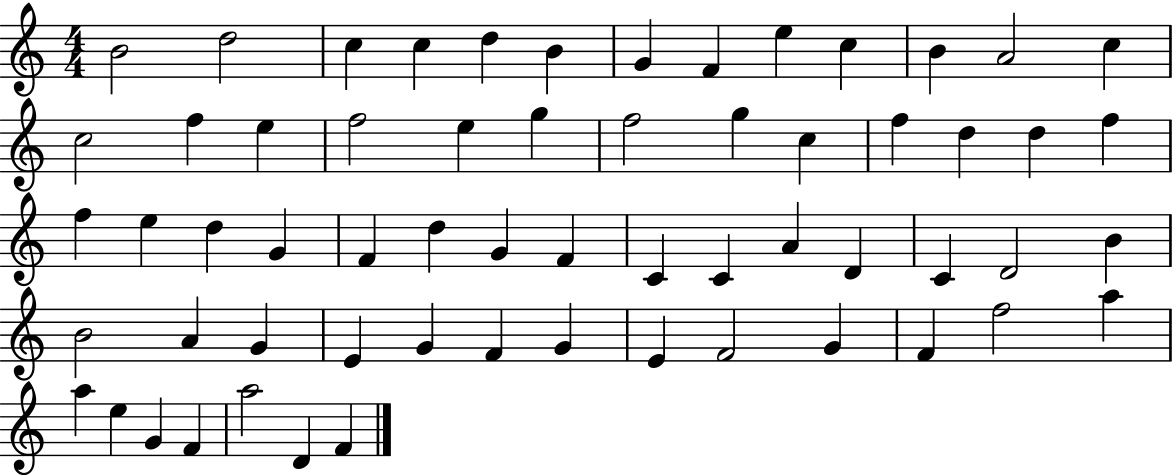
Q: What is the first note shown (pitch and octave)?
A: B4